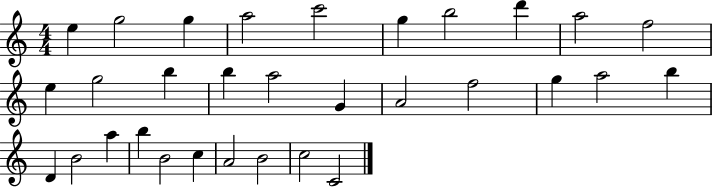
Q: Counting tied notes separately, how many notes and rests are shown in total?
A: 31